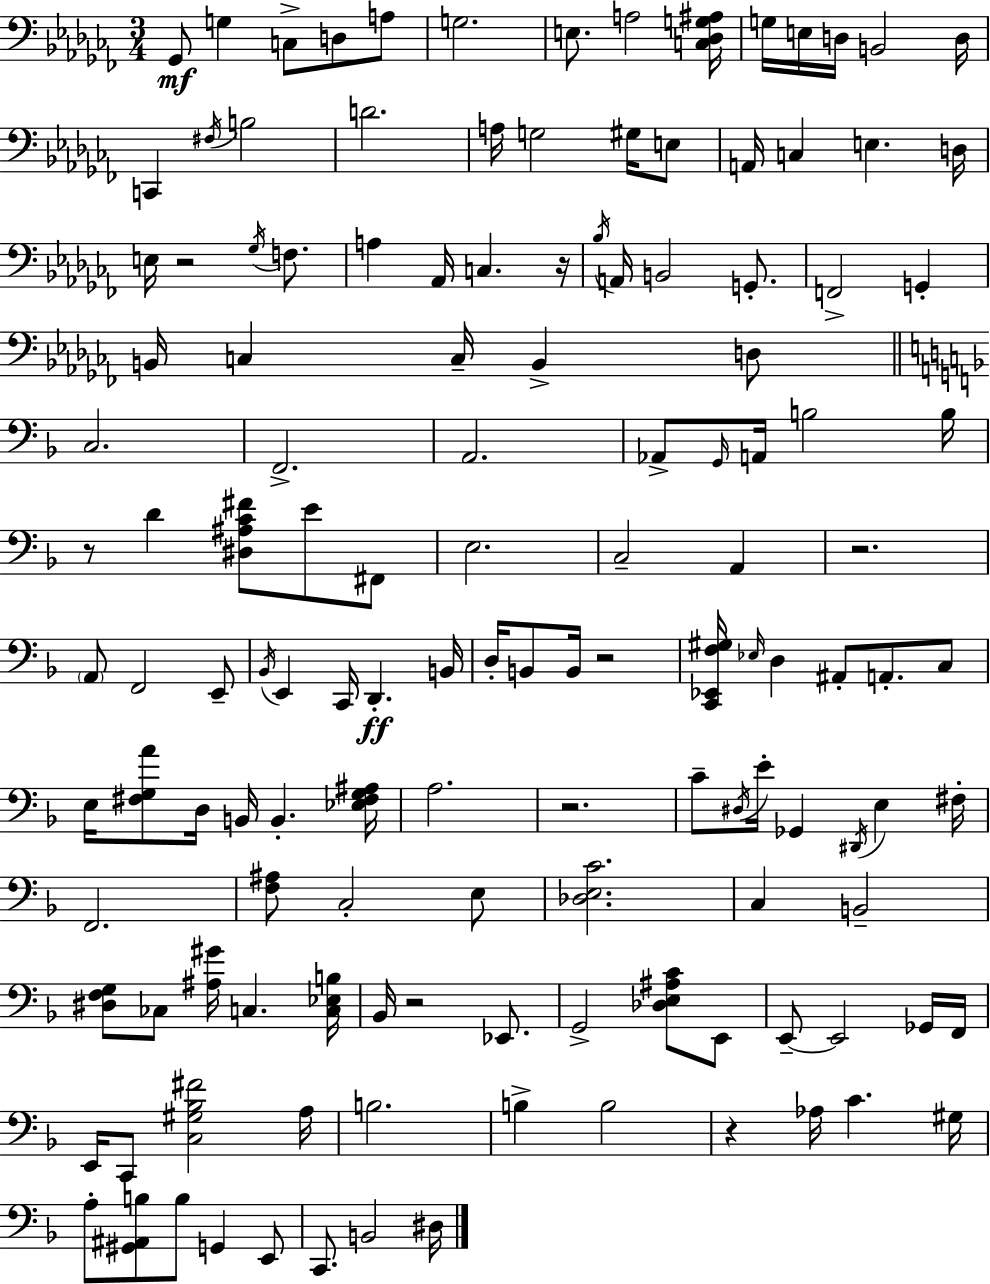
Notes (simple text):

Gb2/e G3/q C3/e D3/e A3/e G3/h. E3/e. A3/h [C3,Db3,G3,A#3]/s G3/s E3/s D3/s B2/h D3/s C2/q {F#3/s} B3/h D4/h. A3/s G3/h G#3/s E3/e A2/s C3/q E3/q. D3/s E3/s R/h {Gb3/s} F3/e. A3/q Ab2/s C3/q. R/s {Bb3/s} A2/s B2/h G2/e. F2/h G2/q B2/s C3/q C3/s B2/q D3/e C3/h. F2/h. A2/h. Ab2/e {G2/s} A2/s B3/h B3/s R/e D4/q [D#3,A#3,C4,F#4]/e E4/e F#2/e E3/h. C3/h A2/q R/h. A2/e F2/h E2/e {Bb2/s} E2/q C2/s D2/q. B2/s D3/s B2/e B2/s R/h [C2,Eb2,F3,G#3]/s {Eb3/s} D3/q A#2/e A2/e. C3/e E3/s [F#3,G3,A4]/e D3/s B2/s B2/q. [Eb3,F#3,G3,A#3]/s A3/h. R/h. C4/e {D#3/s} E4/s Gb2/q {D#2/s} E3/q F#3/s F2/h. [F3,A#3]/e C3/h E3/e [Db3,E3,C4]/h. C3/q B2/h [D#3,F3,G3]/e Cb3/e [A#3,G#4]/s C3/q. [C3,Eb3,B3]/s Bb2/s R/h Eb2/e. G2/h [Db3,E3,A#3,C4]/e E2/e E2/e E2/h Gb2/s F2/s E2/s C2/e [C3,G#3,Bb3,F#4]/h A3/s B3/h. B3/q B3/h R/q Ab3/s C4/q. G#3/s A3/e [G#2,A#2,B3]/e B3/e G2/q E2/e C2/e. B2/h D#3/s